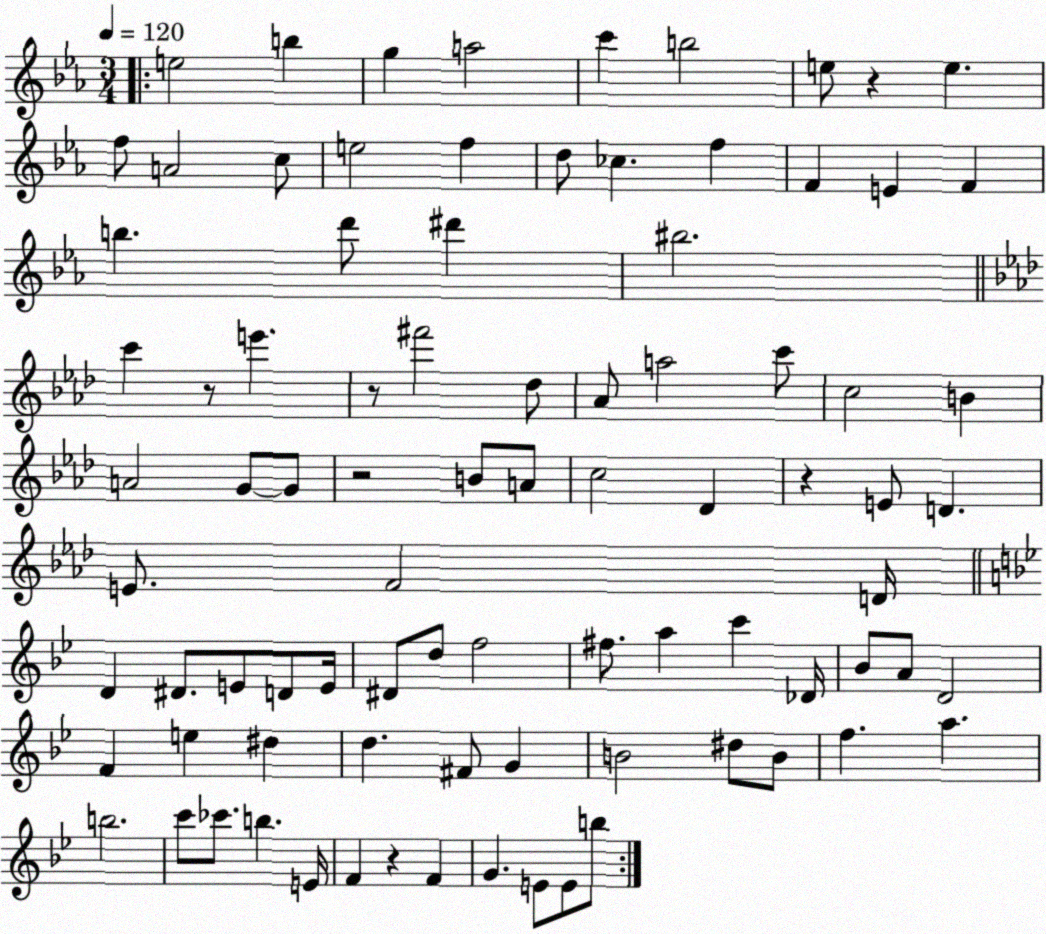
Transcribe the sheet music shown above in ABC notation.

X:1
T:
M:3/4
L:1/8
Q:1/4=120
K:Eb
|: =e4 =b2 | g2 =a4 | c'2 =b4 | =e z2 =e3 |
f =A4 c | =e4 f2 | d _c3 f2 | F2 =E2 F2 |
=b3 d' ^d'2 | ^b6 ||
K:Ab
c'2 z =e'3 | z ^f'4 d | A =a4 c' | c4 =B2 |
=A4 G- G | z4 =B =A | c4 D2 | z2 =E =D3 |
=E3/2 F4 =D/2 ||
K:Bb
D2 ^D3/2 =E =D =E/2 | ^D =d f4 | ^f3/2 a2 c'2 _D/2 | B A D4 |
F2 =e2 ^d2 | d3 ^F G2 | =B4 ^d =B | f3 a3 |
=b6 | c' _c'3/2 =b3 =E/2 | F2 z2 F2 | G3 =E =E =b :|